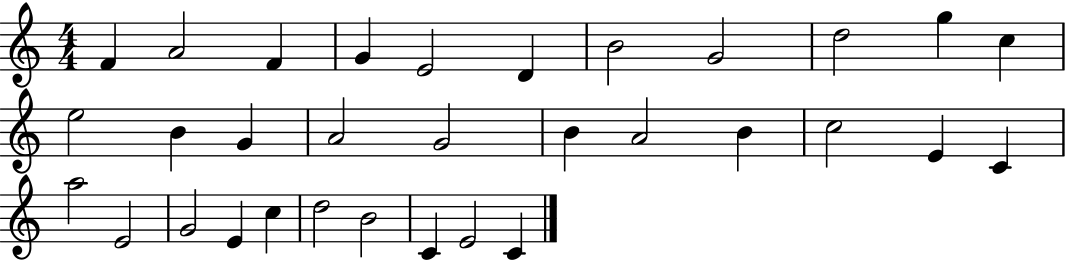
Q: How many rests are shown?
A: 0